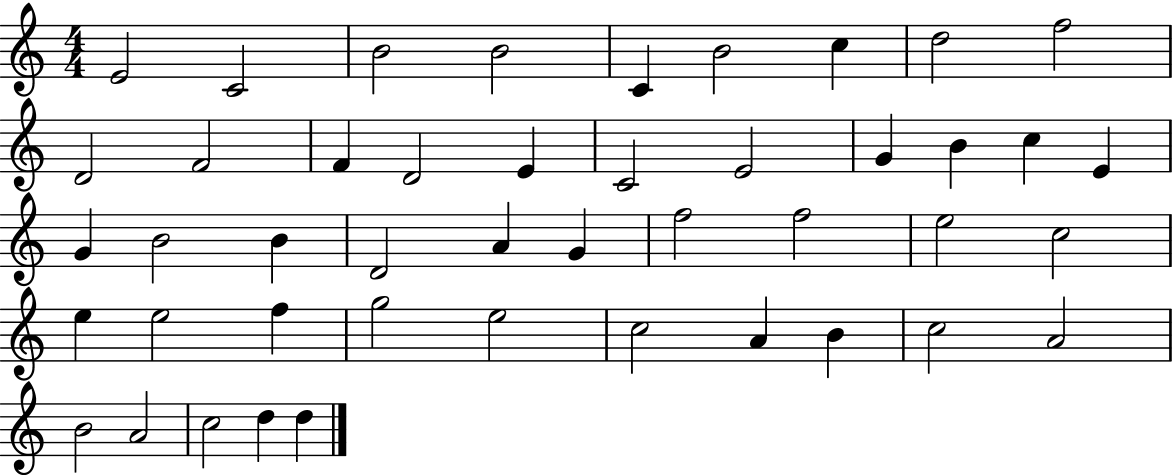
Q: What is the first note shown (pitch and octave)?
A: E4